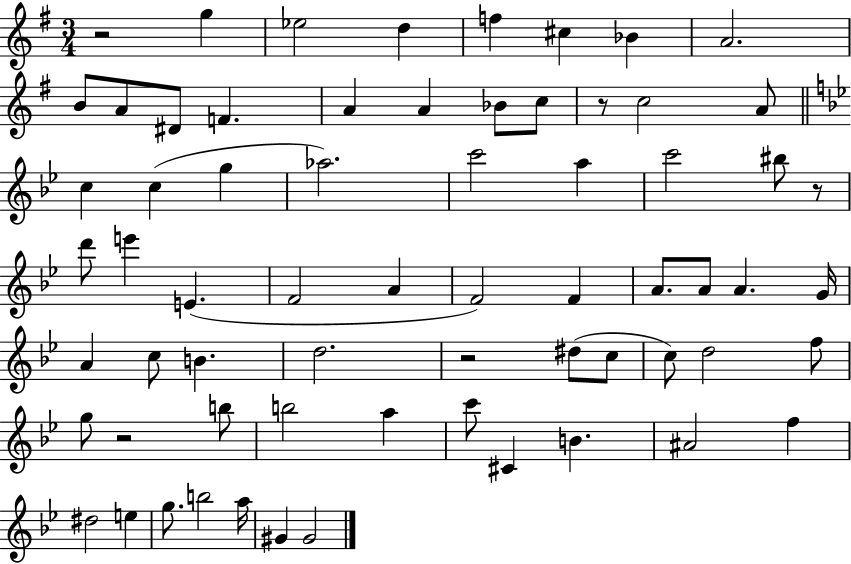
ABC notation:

X:1
T:
M:3/4
L:1/8
K:G
z4 g2 | _e4 d2 | =f2 ^c2 _B2 | A6 |
B A ^D =F3 | A2 A2 _B c | z c4 A ||
K:Gm
c2 (c2 g2 | _a6) | c'4 a2 | c'4 ^b z |
d' =e'2 (=E3 | F4 A2 | F4) F2 | A3/2 A A3 G/2 |
A2 c =B3 | d6 | z4 (^d c | c) d4 f |
g z4 =b | =b4 a2 | c' ^C2 =B3 | ^A4 f2 |
^d4 =e2 | g3/2 =b4 a/2 | ^G2 ^G4 |]